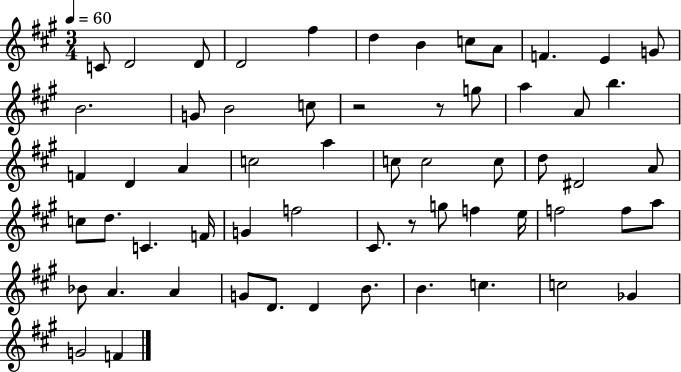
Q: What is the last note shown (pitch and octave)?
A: F4